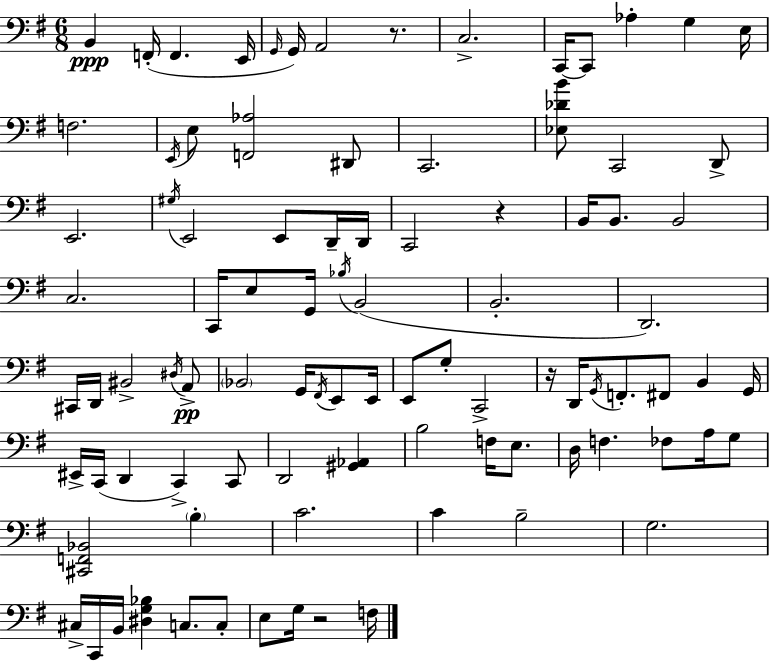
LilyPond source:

{
  \clef bass
  \numericTimeSignature
  \time 6/8
  \key e \minor
  b,4\ppp f,16-.( f,4. e,16 | \grace { g,16 } g,16) a,2 r8. | c2.-> | c,16~ c,8 aes4-. g4 e16 | \break f2. | \acciaccatura { e,16 } e8 <f, aes>2 dis,8 | c,2. | <ees des' b'>8 c,2 d,8-> | \break e,2. | \acciaccatura { gis16 } e,2 e,8 d,16-- d,16 | c,2 r4 | b,16 b,8. b,2 | \break c2. | c,16 e8 g,16 \acciaccatura { bes16 } b,2( | b,2.-. | d,2.) | \break cis,16 d,16 bis,2-> \acciaccatura { dis16 } a,8->\pp | \parenthesize bes,2 g,16 \acciaccatura { fis,16 } e,8 e,16 | e,8 g8-. c,2-> | r16 d,16 \acciaccatura { g,16 } f,8.-. fis,8 b,4 g,16 | \break eis,16-> c,16( d,4 c,4->) c,8 | d,2 <gis, aes,>4 | b2 f16 e8. | d16 f4. fes8 a16 g8 | \break <cis, f, bes,>2 \parenthesize b4-. | c'2. | c'4 b2-- | g2. | \break cis16-> c,16 b,16 <dis g bes>4 c8. c8-. | e8 g16 r2 f16 | \bar "|."
}